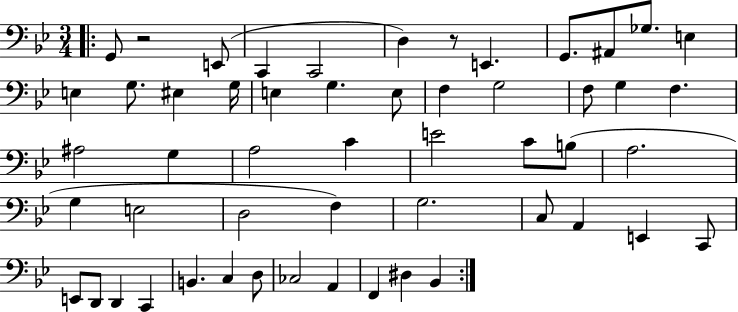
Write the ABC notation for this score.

X:1
T:
M:3/4
L:1/8
K:Bb clef=bass
|: G,, z4 (=E,, | C,,2 C,,4 | D,2) z =E,,3 | G,,3/2 ^A,, _G,3/2 =E,2 |
=E,2 G,3/2 ^E,2 G,/2 | =E,2 G,3 =E, | F,2 G,4 | F, G,2 F,3 |
^A,4 G,2 | A,4 C2 | =E4 C (=B, | A,6 |
G,2 =E,4 | D,4 F,2) | G,6 | C, A,,2 =E,,2 C,, |
=E,, D,, D,,2 C,,2 | =B,,3 C,2 D, | _C,4 A,,2 | F,,2 ^D,2 B,,2 :|